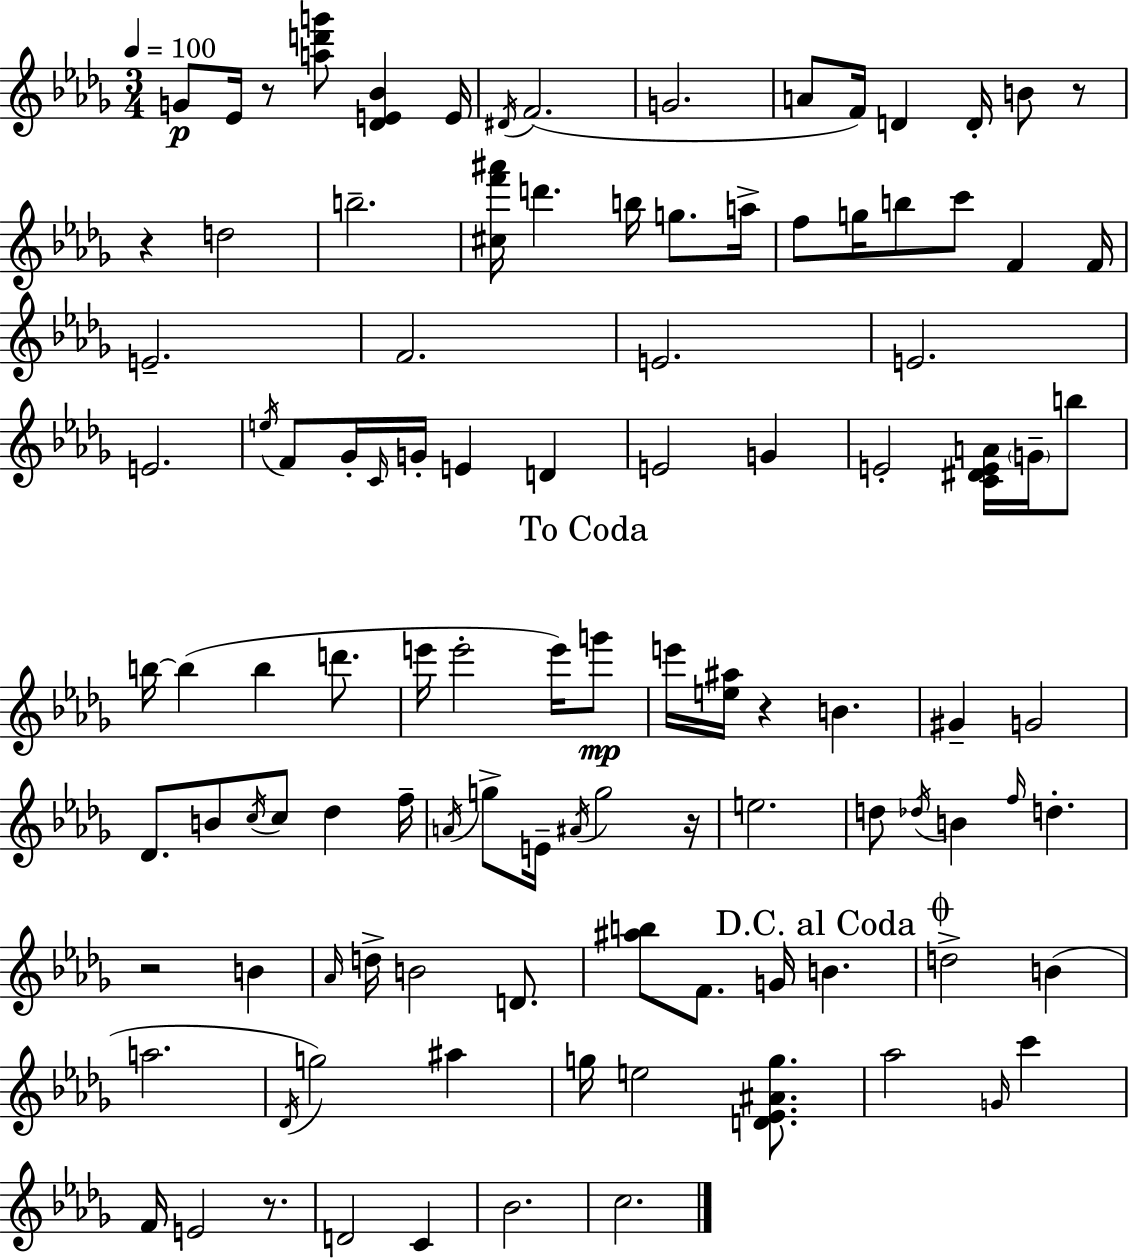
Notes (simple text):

G4/e Eb4/s R/e [A5,D6,G6]/e [Db4,E4,Bb4]/q E4/s {D#4/s} F4/h. G4/h. A4/e F4/s D4/q D4/s B4/e R/e R/q D5/h B5/h. [C#5,F6,A#6]/s D6/q. B5/s G5/e. A5/s F5/e G5/s B5/e C6/e F4/q F4/s E4/h. F4/h. E4/h. E4/h. E4/h. {E5/s} F4/e Gb4/s {C4/s} G4/s E4/q D4/q E4/h G4/q E4/h [C4,D#4,E4,A4]/s G4/s B5/e B5/s B5/q B5/q D6/e. E6/s E6/h E6/s G6/e E6/s [E5,A#5]/s R/q B4/q. G#4/q G4/h Db4/e. B4/e {C5/s} C5/e Db5/q F5/s {A4/s} G5/e E4/s {A#4/s} G5/h R/s E5/h. D5/e {Db5/s} B4/q {F5/s} D5/q. R/h B4/q {Ab4/s} D5/s B4/h D4/e. [A#5,B5]/e F4/e. G4/s B4/q. D5/h B4/q A5/h. {Db4/s} G5/h A#5/q G5/s E5/h [D4,Eb4,A#4,G5]/e. Ab5/h {G4/s} C6/q F4/s E4/h R/e. D4/h C4/q Bb4/h. C5/h.